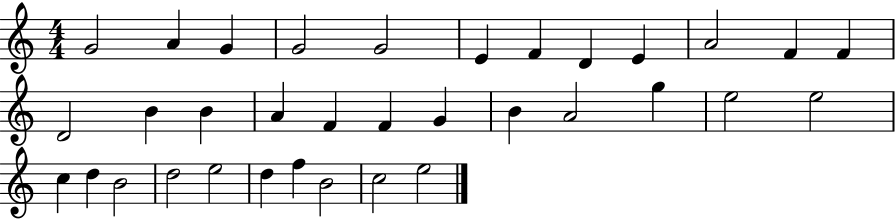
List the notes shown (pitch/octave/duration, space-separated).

G4/h A4/q G4/q G4/h G4/h E4/q F4/q D4/q E4/q A4/h F4/q F4/q D4/h B4/q B4/q A4/q F4/q F4/q G4/q B4/q A4/h G5/q E5/h E5/h C5/q D5/q B4/h D5/h E5/h D5/q F5/q B4/h C5/h E5/h